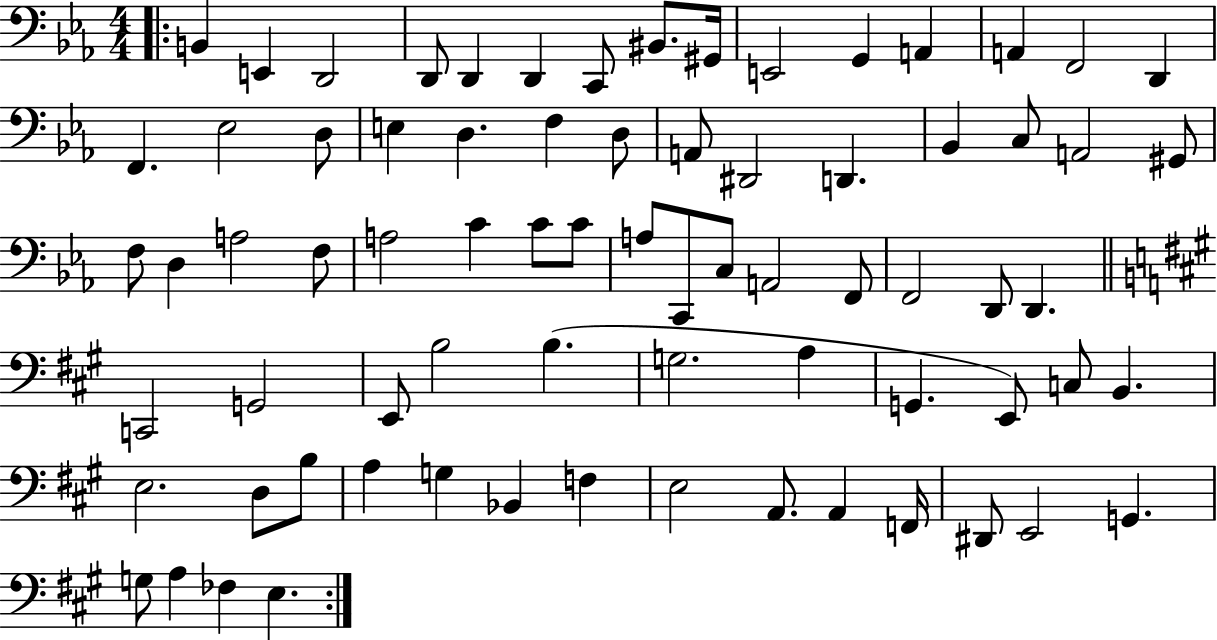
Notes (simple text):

B2/q E2/q D2/h D2/e D2/q D2/q C2/e B#2/e. G#2/s E2/h G2/q A2/q A2/q F2/h D2/q F2/q. Eb3/h D3/e E3/q D3/q. F3/q D3/e A2/e D#2/h D2/q. Bb2/q C3/e A2/h G#2/e F3/e D3/q A3/h F3/e A3/h C4/q C4/e C4/e A3/e C2/e C3/e A2/h F2/e F2/h D2/e D2/q. C2/h G2/h E2/e B3/h B3/q. G3/h. A3/q G2/q. E2/e C3/e B2/q. E3/h. D3/e B3/e A3/q G3/q Bb2/q F3/q E3/h A2/e. A2/q F2/s D#2/e E2/h G2/q. G3/e A3/q Fb3/q E3/q.